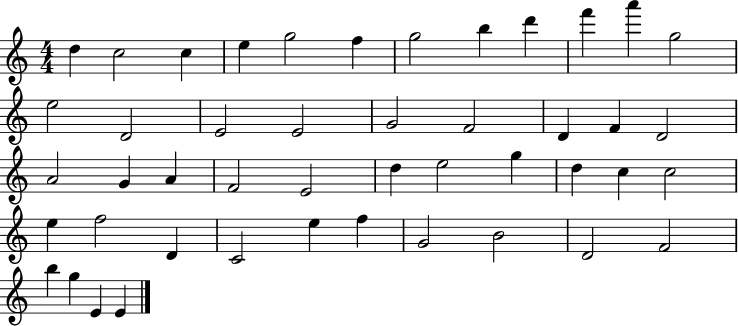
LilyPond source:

{
  \clef treble
  \numericTimeSignature
  \time 4/4
  \key c \major
  d''4 c''2 c''4 | e''4 g''2 f''4 | g''2 b''4 d'''4 | f'''4 a'''4 g''2 | \break e''2 d'2 | e'2 e'2 | g'2 f'2 | d'4 f'4 d'2 | \break a'2 g'4 a'4 | f'2 e'2 | d''4 e''2 g''4 | d''4 c''4 c''2 | \break e''4 f''2 d'4 | c'2 e''4 f''4 | g'2 b'2 | d'2 f'2 | \break b''4 g''4 e'4 e'4 | \bar "|."
}